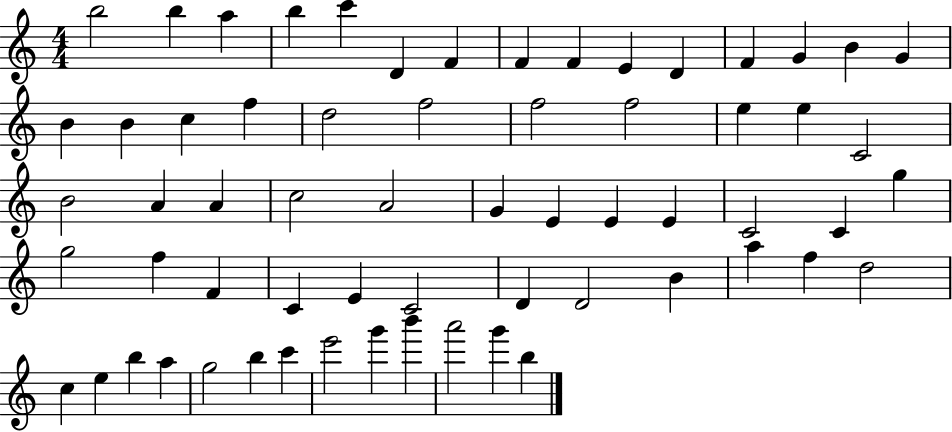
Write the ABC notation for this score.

X:1
T:
M:4/4
L:1/8
K:C
b4 b2 a2 | b2 c'2 D2 F2 | F2 F2 E2 D2 | F2 G2 B2 G2 |
B2 B2 c2 f2 | d4 f4 | f4 f4 | e2 e2 C4 |
B4 A2 A2 | c4 A4 | G2 E2 E2 E2 | C4 C2 g2 |
g4 f2 F2 | C2 E2 C4 | D2 D4 B2 | a2 f2 d4 |
c2 e2 b2 a2 | g4 b2 c'2 | e'4 g'2 b'2 | a'4 g'2 b2 |]